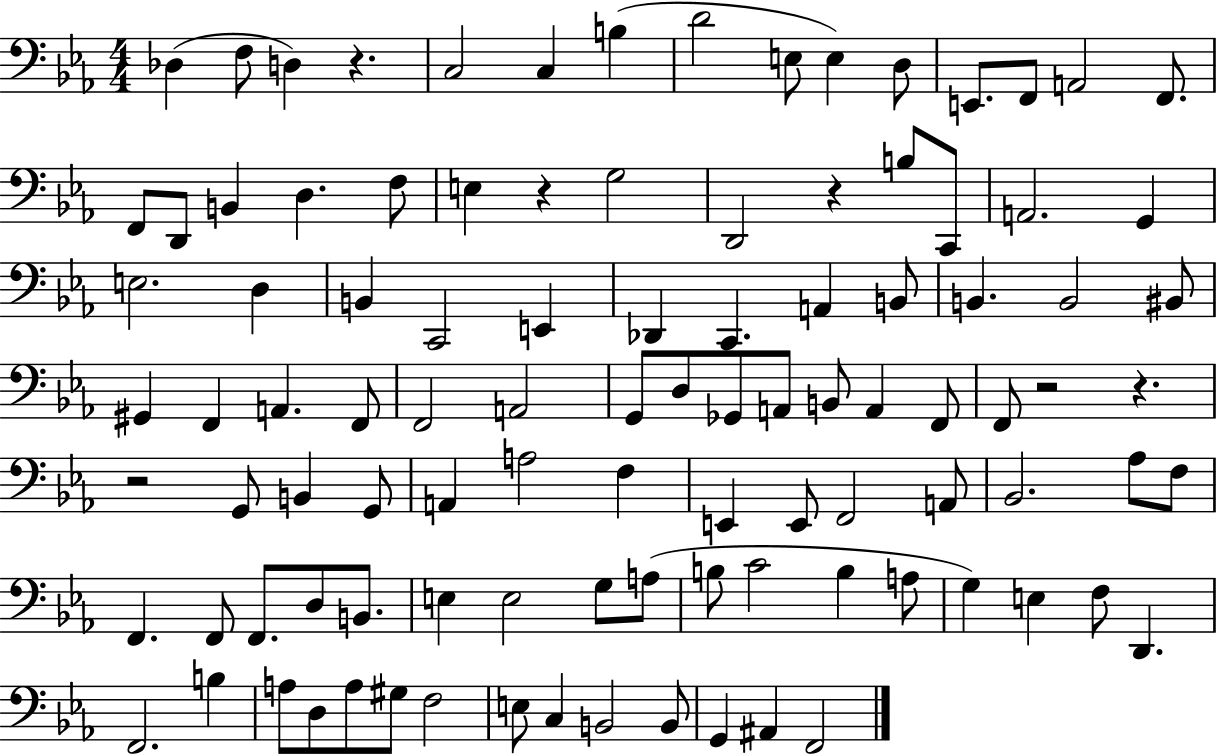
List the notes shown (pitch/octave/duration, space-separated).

Db3/q F3/e D3/q R/q. C3/h C3/q B3/q D4/h E3/e E3/q D3/e E2/e. F2/e A2/h F2/e. F2/e D2/e B2/q D3/q. F3/e E3/q R/q G3/h D2/h R/q B3/e C2/e A2/h. G2/q E3/h. D3/q B2/q C2/h E2/q Db2/q C2/q. A2/q B2/e B2/q. B2/h B#2/e G#2/q F2/q A2/q. F2/e F2/h A2/h G2/e D3/e Gb2/e A2/e B2/e A2/q F2/e F2/e R/h R/q. R/h G2/e B2/q G2/e A2/q A3/h F3/q E2/q E2/e F2/h A2/e Bb2/h. Ab3/e F3/e F2/q. F2/e F2/e. D3/e B2/e. E3/q E3/h G3/e A3/e B3/e C4/h B3/q A3/e G3/q E3/q F3/e D2/q. F2/h. B3/q A3/e D3/e A3/e G#3/e F3/h E3/e C3/q B2/h B2/e G2/q A#2/q F2/h